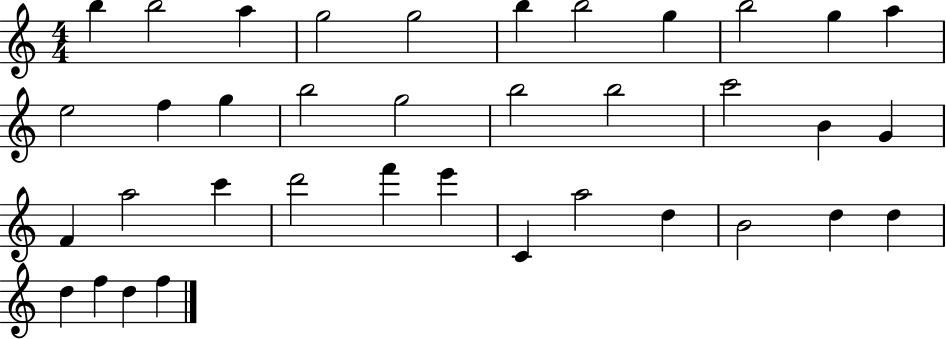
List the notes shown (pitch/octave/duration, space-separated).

B5/q B5/h A5/q G5/h G5/h B5/q B5/h G5/q B5/h G5/q A5/q E5/h F5/q G5/q B5/h G5/h B5/h B5/h C6/h B4/q G4/q F4/q A5/h C6/q D6/h F6/q E6/q C4/q A5/h D5/q B4/h D5/q D5/q D5/q F5/q D5/q F5/q